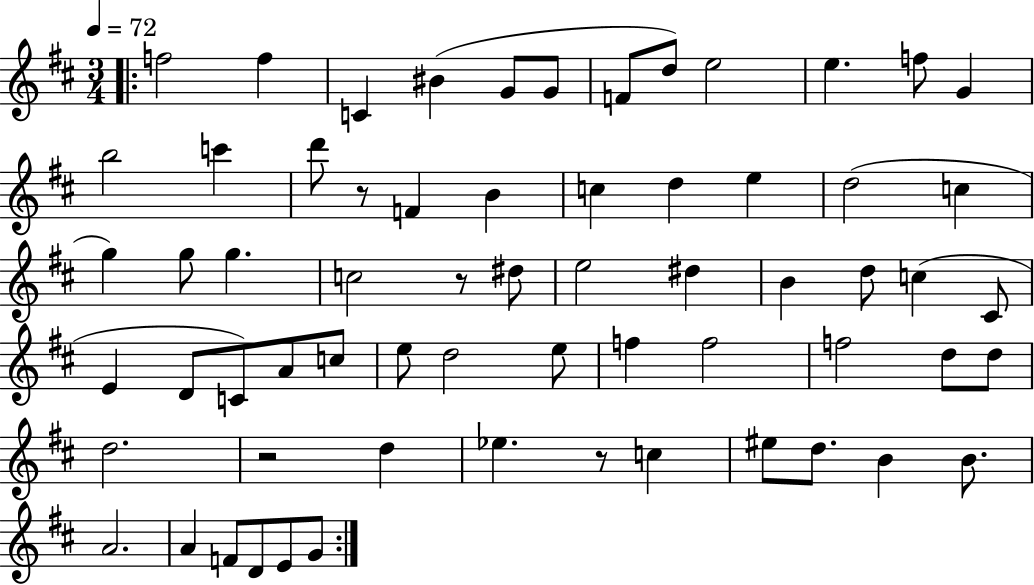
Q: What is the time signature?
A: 3/4